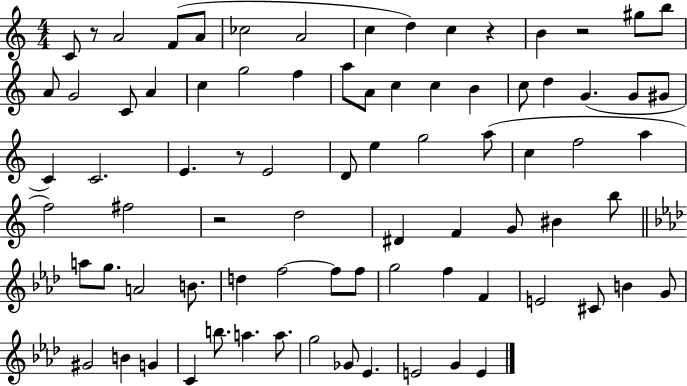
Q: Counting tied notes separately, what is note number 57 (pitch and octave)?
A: G5